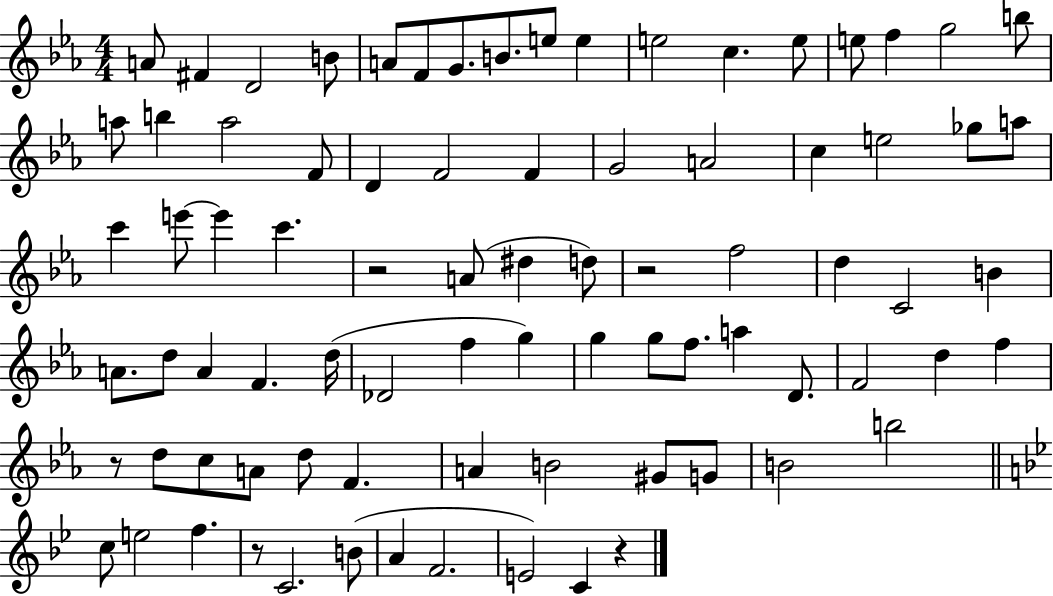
A4/e F#4/q D4/h B4/e A4/e F4/e G4/e. B4/e. E5/e E5/q E5/h C5/q. E5/e E5/e F5/q G5/h B5/e A5/e B5/q A5/h F4/e D4/q F4/h F4/q G4/h A4/h C5/q E5/h Gb5/e A5/e C6/q E6/e E6/q C6/q. R/h A4/e D#5/q D5/e R/h F5/h D5/q C4/h B4/q A4/e. D5/e A4/q F4/q. D5/s Db4/h F5/q G5/q G5/q G5/e F5/e. A5/q D4/e. F4/h D5/q F5/q R/e D5/e C5/e A4/e D5/e F4/q. A4/q B4/h G#4/e G4/e B4/h B5/h C5/e E5/h F5/q. R/e C4/h. B4/e A4/q F4/h. E4/h C4/q R/q